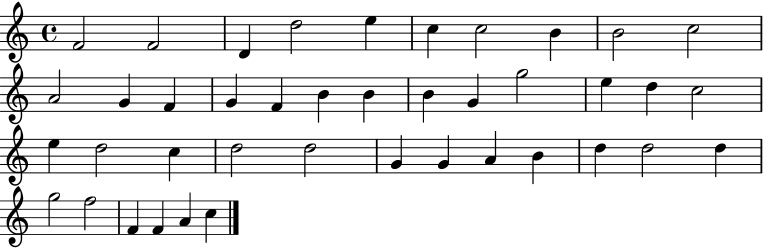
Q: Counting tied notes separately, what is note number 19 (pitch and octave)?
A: G4